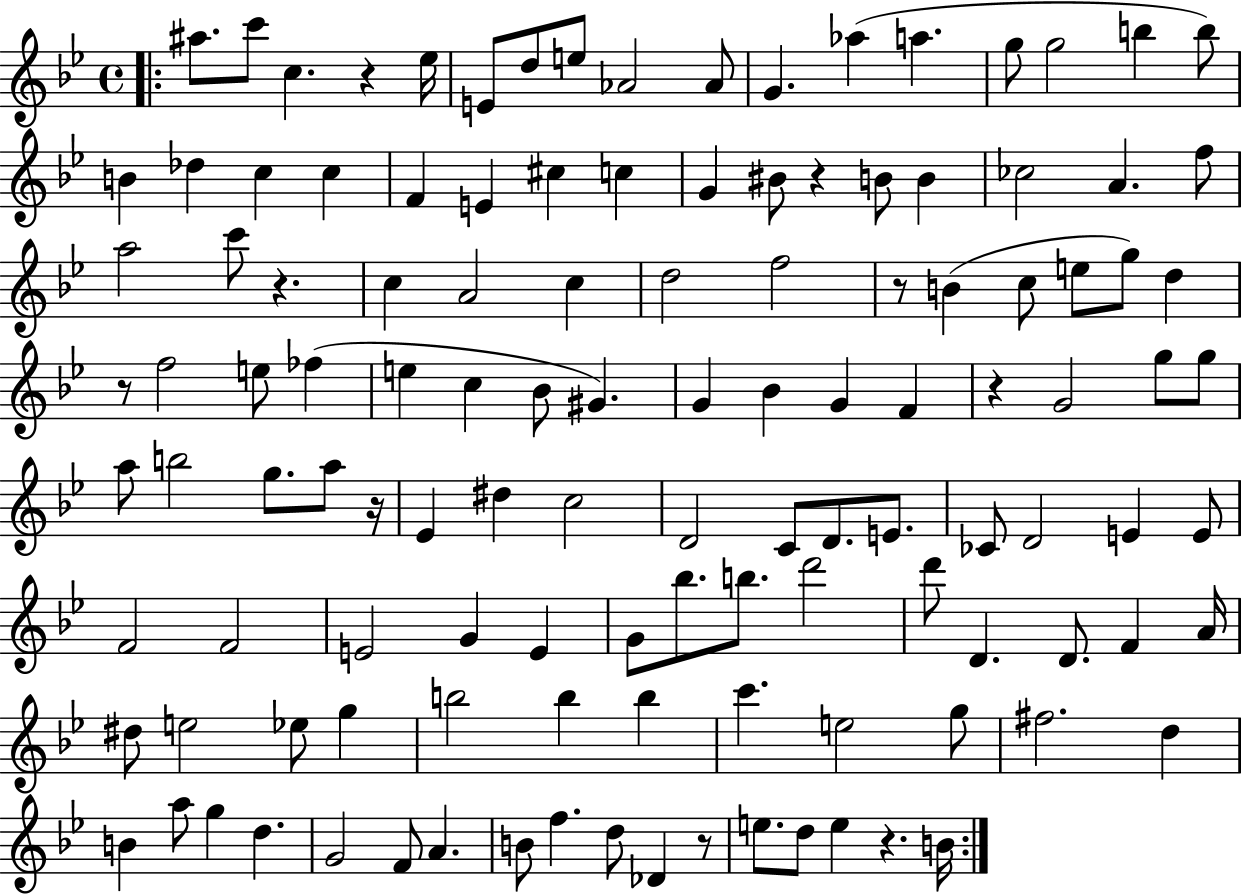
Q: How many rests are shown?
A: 9